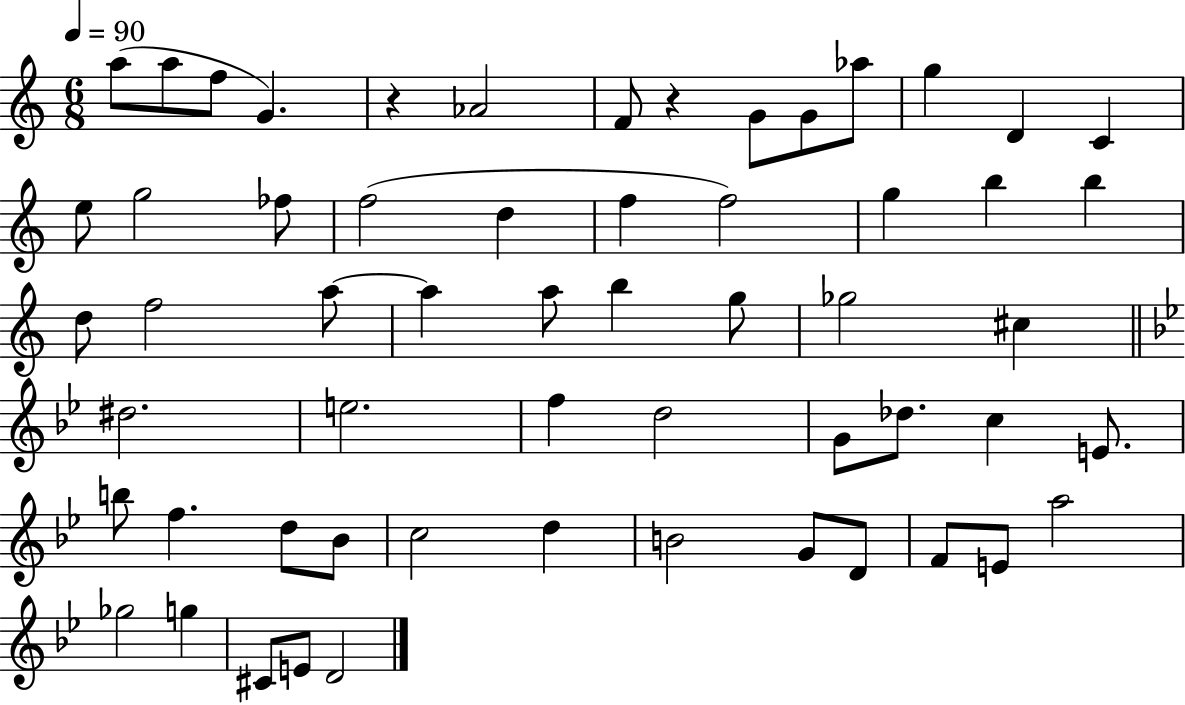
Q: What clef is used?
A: treble